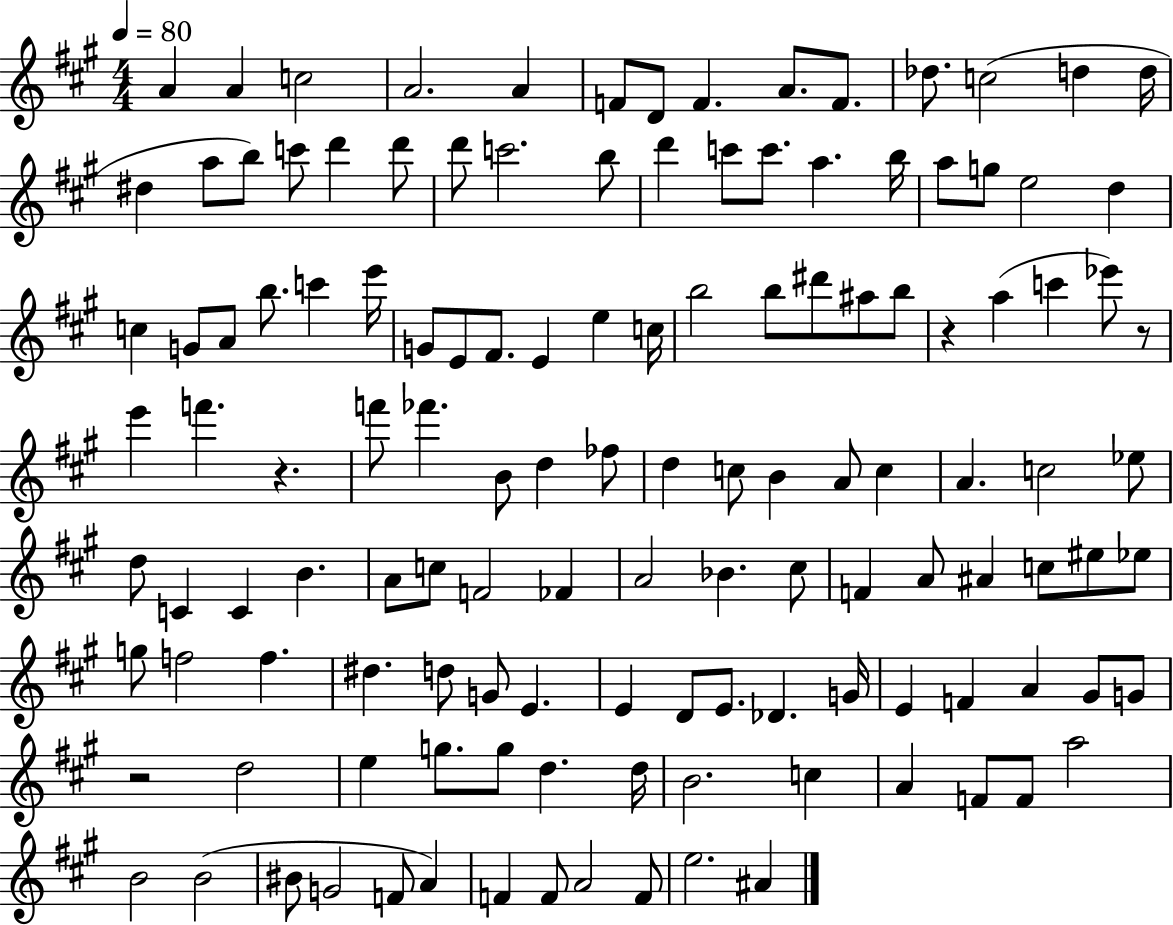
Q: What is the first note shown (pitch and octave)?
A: A4